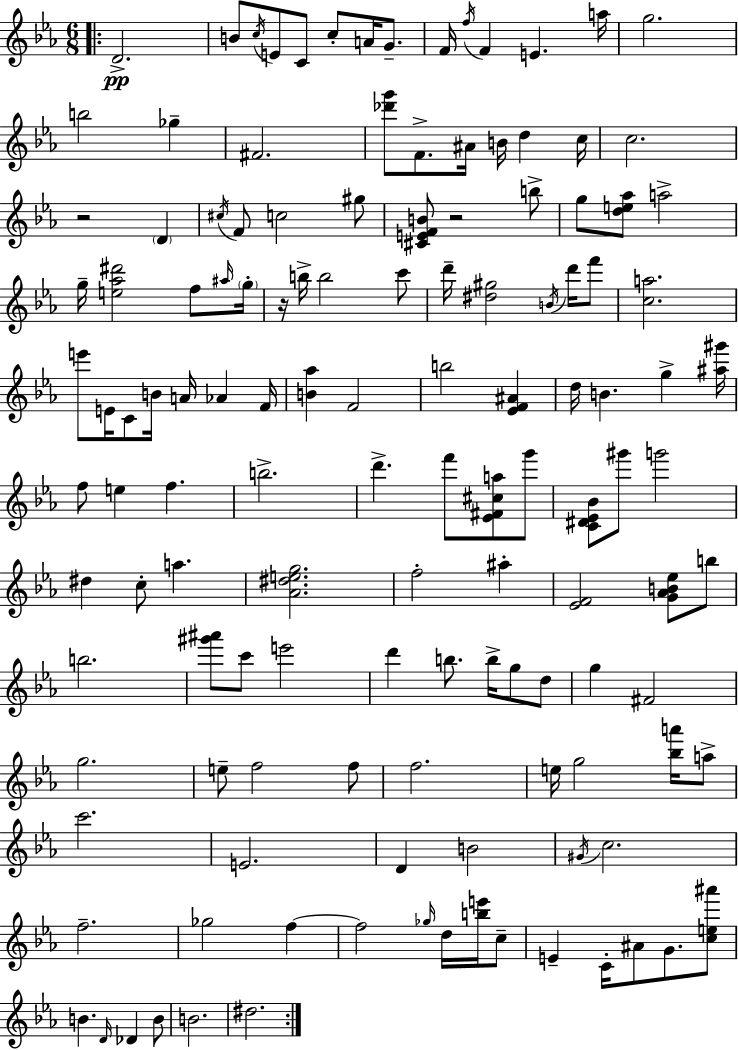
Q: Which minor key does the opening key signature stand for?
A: C minor